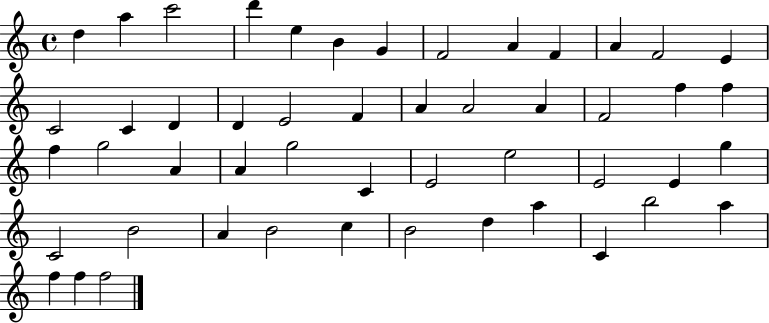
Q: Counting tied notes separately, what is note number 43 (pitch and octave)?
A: D5